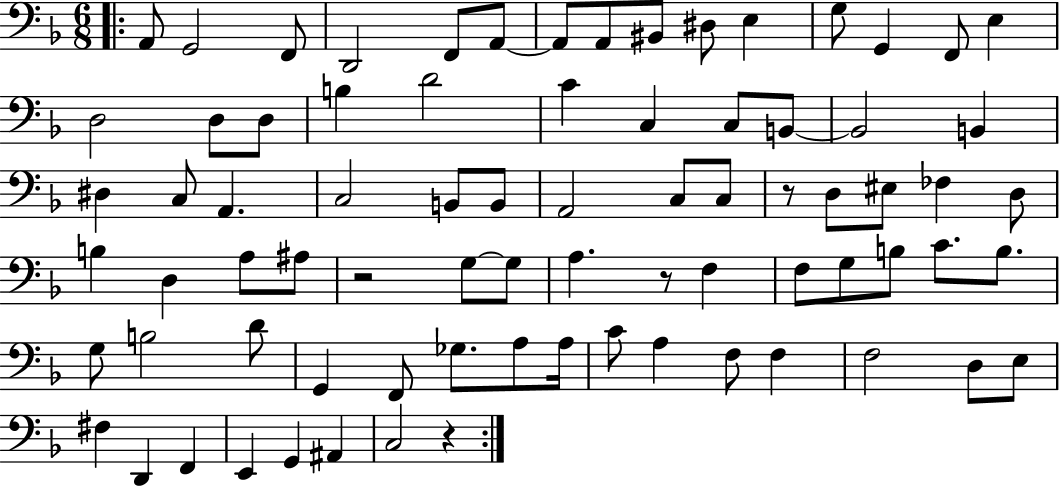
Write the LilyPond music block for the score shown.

{
  \clef bass
  \numericTimeSignature
  \time 6/8
  \key f \major
  \repeat volta 2 { \bar ".|:" a,8 g,2 f,8 | d,2 f,8 a,8~ | a,8 a,8 bis,8 dis8 e4 | g8 g,4 f,8 e4 | \break d2 d8 d8 | b4 d'2 | c'4 c4 c8 b,8~ | b,2 b,4 | \break dis4 c8 a,4. | c2 b,8 b,8 | a,2 c8 c8 | r8 d8 eis8 fes4 d8 | \break b4 d4 a8 ais8 | r2 g8~ g8 | a4. r8 f4 | f8 g8 b8 c'8. b8. | \break g8 b2 d'8 | g,4 f,8 ges8. a8 a16 | c'8 a4 f8 f4 | f2 d8 e8 | \break fis4 d,4 f,4 | e,4 g,4 ais,4 | c2 r4 | }
}